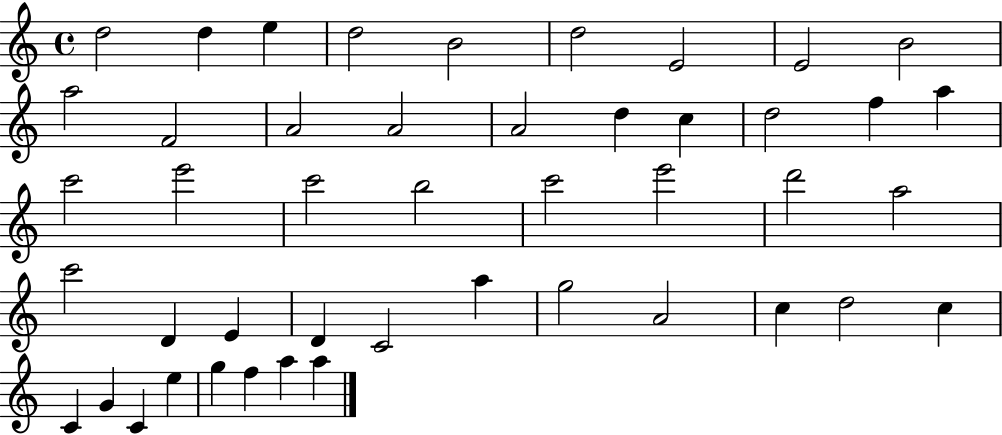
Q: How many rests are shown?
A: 0